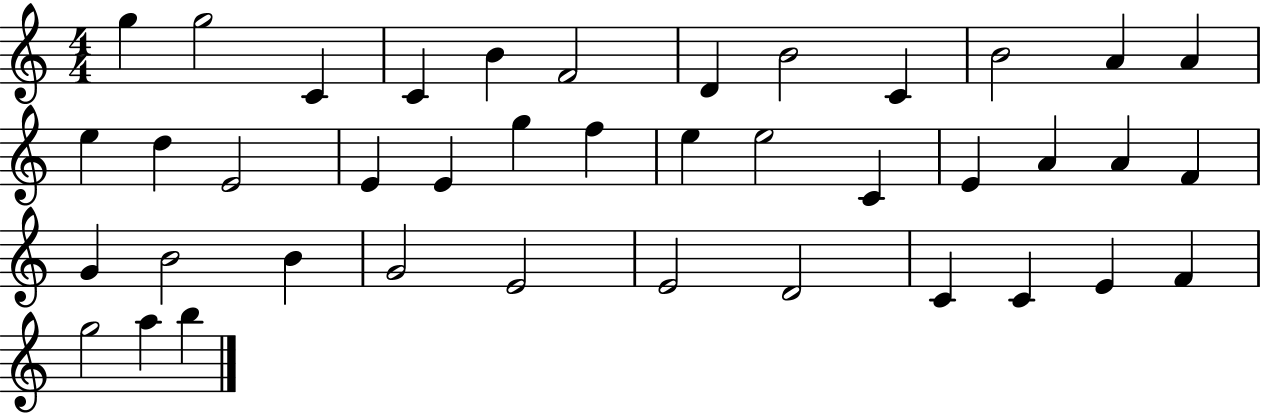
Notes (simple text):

G5/q G5/h C4/q C4/q B4/q F4/h D4/q B4/h C4/q B4/h A4/q A4/q E5/q D5/q E4/h E4/q E4/q G5/q F5/q E5/q E5/h C4/q E4/q A4/q A4/q F4/q G4/q B4/h B4/q G4/h E4/h E4/h D4/h C4/q C4/q E4/q F4/q G5/h A5/q B5/q